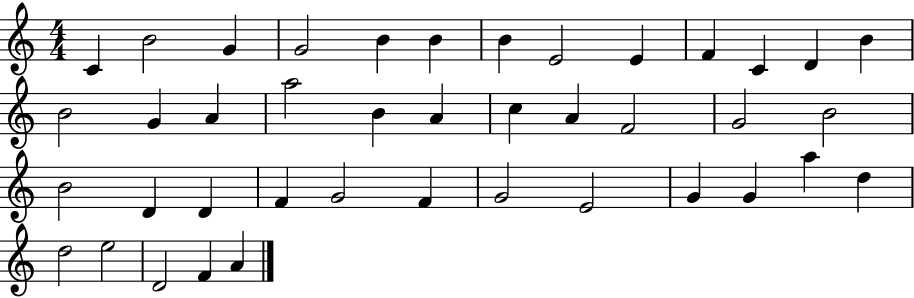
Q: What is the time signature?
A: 4/4